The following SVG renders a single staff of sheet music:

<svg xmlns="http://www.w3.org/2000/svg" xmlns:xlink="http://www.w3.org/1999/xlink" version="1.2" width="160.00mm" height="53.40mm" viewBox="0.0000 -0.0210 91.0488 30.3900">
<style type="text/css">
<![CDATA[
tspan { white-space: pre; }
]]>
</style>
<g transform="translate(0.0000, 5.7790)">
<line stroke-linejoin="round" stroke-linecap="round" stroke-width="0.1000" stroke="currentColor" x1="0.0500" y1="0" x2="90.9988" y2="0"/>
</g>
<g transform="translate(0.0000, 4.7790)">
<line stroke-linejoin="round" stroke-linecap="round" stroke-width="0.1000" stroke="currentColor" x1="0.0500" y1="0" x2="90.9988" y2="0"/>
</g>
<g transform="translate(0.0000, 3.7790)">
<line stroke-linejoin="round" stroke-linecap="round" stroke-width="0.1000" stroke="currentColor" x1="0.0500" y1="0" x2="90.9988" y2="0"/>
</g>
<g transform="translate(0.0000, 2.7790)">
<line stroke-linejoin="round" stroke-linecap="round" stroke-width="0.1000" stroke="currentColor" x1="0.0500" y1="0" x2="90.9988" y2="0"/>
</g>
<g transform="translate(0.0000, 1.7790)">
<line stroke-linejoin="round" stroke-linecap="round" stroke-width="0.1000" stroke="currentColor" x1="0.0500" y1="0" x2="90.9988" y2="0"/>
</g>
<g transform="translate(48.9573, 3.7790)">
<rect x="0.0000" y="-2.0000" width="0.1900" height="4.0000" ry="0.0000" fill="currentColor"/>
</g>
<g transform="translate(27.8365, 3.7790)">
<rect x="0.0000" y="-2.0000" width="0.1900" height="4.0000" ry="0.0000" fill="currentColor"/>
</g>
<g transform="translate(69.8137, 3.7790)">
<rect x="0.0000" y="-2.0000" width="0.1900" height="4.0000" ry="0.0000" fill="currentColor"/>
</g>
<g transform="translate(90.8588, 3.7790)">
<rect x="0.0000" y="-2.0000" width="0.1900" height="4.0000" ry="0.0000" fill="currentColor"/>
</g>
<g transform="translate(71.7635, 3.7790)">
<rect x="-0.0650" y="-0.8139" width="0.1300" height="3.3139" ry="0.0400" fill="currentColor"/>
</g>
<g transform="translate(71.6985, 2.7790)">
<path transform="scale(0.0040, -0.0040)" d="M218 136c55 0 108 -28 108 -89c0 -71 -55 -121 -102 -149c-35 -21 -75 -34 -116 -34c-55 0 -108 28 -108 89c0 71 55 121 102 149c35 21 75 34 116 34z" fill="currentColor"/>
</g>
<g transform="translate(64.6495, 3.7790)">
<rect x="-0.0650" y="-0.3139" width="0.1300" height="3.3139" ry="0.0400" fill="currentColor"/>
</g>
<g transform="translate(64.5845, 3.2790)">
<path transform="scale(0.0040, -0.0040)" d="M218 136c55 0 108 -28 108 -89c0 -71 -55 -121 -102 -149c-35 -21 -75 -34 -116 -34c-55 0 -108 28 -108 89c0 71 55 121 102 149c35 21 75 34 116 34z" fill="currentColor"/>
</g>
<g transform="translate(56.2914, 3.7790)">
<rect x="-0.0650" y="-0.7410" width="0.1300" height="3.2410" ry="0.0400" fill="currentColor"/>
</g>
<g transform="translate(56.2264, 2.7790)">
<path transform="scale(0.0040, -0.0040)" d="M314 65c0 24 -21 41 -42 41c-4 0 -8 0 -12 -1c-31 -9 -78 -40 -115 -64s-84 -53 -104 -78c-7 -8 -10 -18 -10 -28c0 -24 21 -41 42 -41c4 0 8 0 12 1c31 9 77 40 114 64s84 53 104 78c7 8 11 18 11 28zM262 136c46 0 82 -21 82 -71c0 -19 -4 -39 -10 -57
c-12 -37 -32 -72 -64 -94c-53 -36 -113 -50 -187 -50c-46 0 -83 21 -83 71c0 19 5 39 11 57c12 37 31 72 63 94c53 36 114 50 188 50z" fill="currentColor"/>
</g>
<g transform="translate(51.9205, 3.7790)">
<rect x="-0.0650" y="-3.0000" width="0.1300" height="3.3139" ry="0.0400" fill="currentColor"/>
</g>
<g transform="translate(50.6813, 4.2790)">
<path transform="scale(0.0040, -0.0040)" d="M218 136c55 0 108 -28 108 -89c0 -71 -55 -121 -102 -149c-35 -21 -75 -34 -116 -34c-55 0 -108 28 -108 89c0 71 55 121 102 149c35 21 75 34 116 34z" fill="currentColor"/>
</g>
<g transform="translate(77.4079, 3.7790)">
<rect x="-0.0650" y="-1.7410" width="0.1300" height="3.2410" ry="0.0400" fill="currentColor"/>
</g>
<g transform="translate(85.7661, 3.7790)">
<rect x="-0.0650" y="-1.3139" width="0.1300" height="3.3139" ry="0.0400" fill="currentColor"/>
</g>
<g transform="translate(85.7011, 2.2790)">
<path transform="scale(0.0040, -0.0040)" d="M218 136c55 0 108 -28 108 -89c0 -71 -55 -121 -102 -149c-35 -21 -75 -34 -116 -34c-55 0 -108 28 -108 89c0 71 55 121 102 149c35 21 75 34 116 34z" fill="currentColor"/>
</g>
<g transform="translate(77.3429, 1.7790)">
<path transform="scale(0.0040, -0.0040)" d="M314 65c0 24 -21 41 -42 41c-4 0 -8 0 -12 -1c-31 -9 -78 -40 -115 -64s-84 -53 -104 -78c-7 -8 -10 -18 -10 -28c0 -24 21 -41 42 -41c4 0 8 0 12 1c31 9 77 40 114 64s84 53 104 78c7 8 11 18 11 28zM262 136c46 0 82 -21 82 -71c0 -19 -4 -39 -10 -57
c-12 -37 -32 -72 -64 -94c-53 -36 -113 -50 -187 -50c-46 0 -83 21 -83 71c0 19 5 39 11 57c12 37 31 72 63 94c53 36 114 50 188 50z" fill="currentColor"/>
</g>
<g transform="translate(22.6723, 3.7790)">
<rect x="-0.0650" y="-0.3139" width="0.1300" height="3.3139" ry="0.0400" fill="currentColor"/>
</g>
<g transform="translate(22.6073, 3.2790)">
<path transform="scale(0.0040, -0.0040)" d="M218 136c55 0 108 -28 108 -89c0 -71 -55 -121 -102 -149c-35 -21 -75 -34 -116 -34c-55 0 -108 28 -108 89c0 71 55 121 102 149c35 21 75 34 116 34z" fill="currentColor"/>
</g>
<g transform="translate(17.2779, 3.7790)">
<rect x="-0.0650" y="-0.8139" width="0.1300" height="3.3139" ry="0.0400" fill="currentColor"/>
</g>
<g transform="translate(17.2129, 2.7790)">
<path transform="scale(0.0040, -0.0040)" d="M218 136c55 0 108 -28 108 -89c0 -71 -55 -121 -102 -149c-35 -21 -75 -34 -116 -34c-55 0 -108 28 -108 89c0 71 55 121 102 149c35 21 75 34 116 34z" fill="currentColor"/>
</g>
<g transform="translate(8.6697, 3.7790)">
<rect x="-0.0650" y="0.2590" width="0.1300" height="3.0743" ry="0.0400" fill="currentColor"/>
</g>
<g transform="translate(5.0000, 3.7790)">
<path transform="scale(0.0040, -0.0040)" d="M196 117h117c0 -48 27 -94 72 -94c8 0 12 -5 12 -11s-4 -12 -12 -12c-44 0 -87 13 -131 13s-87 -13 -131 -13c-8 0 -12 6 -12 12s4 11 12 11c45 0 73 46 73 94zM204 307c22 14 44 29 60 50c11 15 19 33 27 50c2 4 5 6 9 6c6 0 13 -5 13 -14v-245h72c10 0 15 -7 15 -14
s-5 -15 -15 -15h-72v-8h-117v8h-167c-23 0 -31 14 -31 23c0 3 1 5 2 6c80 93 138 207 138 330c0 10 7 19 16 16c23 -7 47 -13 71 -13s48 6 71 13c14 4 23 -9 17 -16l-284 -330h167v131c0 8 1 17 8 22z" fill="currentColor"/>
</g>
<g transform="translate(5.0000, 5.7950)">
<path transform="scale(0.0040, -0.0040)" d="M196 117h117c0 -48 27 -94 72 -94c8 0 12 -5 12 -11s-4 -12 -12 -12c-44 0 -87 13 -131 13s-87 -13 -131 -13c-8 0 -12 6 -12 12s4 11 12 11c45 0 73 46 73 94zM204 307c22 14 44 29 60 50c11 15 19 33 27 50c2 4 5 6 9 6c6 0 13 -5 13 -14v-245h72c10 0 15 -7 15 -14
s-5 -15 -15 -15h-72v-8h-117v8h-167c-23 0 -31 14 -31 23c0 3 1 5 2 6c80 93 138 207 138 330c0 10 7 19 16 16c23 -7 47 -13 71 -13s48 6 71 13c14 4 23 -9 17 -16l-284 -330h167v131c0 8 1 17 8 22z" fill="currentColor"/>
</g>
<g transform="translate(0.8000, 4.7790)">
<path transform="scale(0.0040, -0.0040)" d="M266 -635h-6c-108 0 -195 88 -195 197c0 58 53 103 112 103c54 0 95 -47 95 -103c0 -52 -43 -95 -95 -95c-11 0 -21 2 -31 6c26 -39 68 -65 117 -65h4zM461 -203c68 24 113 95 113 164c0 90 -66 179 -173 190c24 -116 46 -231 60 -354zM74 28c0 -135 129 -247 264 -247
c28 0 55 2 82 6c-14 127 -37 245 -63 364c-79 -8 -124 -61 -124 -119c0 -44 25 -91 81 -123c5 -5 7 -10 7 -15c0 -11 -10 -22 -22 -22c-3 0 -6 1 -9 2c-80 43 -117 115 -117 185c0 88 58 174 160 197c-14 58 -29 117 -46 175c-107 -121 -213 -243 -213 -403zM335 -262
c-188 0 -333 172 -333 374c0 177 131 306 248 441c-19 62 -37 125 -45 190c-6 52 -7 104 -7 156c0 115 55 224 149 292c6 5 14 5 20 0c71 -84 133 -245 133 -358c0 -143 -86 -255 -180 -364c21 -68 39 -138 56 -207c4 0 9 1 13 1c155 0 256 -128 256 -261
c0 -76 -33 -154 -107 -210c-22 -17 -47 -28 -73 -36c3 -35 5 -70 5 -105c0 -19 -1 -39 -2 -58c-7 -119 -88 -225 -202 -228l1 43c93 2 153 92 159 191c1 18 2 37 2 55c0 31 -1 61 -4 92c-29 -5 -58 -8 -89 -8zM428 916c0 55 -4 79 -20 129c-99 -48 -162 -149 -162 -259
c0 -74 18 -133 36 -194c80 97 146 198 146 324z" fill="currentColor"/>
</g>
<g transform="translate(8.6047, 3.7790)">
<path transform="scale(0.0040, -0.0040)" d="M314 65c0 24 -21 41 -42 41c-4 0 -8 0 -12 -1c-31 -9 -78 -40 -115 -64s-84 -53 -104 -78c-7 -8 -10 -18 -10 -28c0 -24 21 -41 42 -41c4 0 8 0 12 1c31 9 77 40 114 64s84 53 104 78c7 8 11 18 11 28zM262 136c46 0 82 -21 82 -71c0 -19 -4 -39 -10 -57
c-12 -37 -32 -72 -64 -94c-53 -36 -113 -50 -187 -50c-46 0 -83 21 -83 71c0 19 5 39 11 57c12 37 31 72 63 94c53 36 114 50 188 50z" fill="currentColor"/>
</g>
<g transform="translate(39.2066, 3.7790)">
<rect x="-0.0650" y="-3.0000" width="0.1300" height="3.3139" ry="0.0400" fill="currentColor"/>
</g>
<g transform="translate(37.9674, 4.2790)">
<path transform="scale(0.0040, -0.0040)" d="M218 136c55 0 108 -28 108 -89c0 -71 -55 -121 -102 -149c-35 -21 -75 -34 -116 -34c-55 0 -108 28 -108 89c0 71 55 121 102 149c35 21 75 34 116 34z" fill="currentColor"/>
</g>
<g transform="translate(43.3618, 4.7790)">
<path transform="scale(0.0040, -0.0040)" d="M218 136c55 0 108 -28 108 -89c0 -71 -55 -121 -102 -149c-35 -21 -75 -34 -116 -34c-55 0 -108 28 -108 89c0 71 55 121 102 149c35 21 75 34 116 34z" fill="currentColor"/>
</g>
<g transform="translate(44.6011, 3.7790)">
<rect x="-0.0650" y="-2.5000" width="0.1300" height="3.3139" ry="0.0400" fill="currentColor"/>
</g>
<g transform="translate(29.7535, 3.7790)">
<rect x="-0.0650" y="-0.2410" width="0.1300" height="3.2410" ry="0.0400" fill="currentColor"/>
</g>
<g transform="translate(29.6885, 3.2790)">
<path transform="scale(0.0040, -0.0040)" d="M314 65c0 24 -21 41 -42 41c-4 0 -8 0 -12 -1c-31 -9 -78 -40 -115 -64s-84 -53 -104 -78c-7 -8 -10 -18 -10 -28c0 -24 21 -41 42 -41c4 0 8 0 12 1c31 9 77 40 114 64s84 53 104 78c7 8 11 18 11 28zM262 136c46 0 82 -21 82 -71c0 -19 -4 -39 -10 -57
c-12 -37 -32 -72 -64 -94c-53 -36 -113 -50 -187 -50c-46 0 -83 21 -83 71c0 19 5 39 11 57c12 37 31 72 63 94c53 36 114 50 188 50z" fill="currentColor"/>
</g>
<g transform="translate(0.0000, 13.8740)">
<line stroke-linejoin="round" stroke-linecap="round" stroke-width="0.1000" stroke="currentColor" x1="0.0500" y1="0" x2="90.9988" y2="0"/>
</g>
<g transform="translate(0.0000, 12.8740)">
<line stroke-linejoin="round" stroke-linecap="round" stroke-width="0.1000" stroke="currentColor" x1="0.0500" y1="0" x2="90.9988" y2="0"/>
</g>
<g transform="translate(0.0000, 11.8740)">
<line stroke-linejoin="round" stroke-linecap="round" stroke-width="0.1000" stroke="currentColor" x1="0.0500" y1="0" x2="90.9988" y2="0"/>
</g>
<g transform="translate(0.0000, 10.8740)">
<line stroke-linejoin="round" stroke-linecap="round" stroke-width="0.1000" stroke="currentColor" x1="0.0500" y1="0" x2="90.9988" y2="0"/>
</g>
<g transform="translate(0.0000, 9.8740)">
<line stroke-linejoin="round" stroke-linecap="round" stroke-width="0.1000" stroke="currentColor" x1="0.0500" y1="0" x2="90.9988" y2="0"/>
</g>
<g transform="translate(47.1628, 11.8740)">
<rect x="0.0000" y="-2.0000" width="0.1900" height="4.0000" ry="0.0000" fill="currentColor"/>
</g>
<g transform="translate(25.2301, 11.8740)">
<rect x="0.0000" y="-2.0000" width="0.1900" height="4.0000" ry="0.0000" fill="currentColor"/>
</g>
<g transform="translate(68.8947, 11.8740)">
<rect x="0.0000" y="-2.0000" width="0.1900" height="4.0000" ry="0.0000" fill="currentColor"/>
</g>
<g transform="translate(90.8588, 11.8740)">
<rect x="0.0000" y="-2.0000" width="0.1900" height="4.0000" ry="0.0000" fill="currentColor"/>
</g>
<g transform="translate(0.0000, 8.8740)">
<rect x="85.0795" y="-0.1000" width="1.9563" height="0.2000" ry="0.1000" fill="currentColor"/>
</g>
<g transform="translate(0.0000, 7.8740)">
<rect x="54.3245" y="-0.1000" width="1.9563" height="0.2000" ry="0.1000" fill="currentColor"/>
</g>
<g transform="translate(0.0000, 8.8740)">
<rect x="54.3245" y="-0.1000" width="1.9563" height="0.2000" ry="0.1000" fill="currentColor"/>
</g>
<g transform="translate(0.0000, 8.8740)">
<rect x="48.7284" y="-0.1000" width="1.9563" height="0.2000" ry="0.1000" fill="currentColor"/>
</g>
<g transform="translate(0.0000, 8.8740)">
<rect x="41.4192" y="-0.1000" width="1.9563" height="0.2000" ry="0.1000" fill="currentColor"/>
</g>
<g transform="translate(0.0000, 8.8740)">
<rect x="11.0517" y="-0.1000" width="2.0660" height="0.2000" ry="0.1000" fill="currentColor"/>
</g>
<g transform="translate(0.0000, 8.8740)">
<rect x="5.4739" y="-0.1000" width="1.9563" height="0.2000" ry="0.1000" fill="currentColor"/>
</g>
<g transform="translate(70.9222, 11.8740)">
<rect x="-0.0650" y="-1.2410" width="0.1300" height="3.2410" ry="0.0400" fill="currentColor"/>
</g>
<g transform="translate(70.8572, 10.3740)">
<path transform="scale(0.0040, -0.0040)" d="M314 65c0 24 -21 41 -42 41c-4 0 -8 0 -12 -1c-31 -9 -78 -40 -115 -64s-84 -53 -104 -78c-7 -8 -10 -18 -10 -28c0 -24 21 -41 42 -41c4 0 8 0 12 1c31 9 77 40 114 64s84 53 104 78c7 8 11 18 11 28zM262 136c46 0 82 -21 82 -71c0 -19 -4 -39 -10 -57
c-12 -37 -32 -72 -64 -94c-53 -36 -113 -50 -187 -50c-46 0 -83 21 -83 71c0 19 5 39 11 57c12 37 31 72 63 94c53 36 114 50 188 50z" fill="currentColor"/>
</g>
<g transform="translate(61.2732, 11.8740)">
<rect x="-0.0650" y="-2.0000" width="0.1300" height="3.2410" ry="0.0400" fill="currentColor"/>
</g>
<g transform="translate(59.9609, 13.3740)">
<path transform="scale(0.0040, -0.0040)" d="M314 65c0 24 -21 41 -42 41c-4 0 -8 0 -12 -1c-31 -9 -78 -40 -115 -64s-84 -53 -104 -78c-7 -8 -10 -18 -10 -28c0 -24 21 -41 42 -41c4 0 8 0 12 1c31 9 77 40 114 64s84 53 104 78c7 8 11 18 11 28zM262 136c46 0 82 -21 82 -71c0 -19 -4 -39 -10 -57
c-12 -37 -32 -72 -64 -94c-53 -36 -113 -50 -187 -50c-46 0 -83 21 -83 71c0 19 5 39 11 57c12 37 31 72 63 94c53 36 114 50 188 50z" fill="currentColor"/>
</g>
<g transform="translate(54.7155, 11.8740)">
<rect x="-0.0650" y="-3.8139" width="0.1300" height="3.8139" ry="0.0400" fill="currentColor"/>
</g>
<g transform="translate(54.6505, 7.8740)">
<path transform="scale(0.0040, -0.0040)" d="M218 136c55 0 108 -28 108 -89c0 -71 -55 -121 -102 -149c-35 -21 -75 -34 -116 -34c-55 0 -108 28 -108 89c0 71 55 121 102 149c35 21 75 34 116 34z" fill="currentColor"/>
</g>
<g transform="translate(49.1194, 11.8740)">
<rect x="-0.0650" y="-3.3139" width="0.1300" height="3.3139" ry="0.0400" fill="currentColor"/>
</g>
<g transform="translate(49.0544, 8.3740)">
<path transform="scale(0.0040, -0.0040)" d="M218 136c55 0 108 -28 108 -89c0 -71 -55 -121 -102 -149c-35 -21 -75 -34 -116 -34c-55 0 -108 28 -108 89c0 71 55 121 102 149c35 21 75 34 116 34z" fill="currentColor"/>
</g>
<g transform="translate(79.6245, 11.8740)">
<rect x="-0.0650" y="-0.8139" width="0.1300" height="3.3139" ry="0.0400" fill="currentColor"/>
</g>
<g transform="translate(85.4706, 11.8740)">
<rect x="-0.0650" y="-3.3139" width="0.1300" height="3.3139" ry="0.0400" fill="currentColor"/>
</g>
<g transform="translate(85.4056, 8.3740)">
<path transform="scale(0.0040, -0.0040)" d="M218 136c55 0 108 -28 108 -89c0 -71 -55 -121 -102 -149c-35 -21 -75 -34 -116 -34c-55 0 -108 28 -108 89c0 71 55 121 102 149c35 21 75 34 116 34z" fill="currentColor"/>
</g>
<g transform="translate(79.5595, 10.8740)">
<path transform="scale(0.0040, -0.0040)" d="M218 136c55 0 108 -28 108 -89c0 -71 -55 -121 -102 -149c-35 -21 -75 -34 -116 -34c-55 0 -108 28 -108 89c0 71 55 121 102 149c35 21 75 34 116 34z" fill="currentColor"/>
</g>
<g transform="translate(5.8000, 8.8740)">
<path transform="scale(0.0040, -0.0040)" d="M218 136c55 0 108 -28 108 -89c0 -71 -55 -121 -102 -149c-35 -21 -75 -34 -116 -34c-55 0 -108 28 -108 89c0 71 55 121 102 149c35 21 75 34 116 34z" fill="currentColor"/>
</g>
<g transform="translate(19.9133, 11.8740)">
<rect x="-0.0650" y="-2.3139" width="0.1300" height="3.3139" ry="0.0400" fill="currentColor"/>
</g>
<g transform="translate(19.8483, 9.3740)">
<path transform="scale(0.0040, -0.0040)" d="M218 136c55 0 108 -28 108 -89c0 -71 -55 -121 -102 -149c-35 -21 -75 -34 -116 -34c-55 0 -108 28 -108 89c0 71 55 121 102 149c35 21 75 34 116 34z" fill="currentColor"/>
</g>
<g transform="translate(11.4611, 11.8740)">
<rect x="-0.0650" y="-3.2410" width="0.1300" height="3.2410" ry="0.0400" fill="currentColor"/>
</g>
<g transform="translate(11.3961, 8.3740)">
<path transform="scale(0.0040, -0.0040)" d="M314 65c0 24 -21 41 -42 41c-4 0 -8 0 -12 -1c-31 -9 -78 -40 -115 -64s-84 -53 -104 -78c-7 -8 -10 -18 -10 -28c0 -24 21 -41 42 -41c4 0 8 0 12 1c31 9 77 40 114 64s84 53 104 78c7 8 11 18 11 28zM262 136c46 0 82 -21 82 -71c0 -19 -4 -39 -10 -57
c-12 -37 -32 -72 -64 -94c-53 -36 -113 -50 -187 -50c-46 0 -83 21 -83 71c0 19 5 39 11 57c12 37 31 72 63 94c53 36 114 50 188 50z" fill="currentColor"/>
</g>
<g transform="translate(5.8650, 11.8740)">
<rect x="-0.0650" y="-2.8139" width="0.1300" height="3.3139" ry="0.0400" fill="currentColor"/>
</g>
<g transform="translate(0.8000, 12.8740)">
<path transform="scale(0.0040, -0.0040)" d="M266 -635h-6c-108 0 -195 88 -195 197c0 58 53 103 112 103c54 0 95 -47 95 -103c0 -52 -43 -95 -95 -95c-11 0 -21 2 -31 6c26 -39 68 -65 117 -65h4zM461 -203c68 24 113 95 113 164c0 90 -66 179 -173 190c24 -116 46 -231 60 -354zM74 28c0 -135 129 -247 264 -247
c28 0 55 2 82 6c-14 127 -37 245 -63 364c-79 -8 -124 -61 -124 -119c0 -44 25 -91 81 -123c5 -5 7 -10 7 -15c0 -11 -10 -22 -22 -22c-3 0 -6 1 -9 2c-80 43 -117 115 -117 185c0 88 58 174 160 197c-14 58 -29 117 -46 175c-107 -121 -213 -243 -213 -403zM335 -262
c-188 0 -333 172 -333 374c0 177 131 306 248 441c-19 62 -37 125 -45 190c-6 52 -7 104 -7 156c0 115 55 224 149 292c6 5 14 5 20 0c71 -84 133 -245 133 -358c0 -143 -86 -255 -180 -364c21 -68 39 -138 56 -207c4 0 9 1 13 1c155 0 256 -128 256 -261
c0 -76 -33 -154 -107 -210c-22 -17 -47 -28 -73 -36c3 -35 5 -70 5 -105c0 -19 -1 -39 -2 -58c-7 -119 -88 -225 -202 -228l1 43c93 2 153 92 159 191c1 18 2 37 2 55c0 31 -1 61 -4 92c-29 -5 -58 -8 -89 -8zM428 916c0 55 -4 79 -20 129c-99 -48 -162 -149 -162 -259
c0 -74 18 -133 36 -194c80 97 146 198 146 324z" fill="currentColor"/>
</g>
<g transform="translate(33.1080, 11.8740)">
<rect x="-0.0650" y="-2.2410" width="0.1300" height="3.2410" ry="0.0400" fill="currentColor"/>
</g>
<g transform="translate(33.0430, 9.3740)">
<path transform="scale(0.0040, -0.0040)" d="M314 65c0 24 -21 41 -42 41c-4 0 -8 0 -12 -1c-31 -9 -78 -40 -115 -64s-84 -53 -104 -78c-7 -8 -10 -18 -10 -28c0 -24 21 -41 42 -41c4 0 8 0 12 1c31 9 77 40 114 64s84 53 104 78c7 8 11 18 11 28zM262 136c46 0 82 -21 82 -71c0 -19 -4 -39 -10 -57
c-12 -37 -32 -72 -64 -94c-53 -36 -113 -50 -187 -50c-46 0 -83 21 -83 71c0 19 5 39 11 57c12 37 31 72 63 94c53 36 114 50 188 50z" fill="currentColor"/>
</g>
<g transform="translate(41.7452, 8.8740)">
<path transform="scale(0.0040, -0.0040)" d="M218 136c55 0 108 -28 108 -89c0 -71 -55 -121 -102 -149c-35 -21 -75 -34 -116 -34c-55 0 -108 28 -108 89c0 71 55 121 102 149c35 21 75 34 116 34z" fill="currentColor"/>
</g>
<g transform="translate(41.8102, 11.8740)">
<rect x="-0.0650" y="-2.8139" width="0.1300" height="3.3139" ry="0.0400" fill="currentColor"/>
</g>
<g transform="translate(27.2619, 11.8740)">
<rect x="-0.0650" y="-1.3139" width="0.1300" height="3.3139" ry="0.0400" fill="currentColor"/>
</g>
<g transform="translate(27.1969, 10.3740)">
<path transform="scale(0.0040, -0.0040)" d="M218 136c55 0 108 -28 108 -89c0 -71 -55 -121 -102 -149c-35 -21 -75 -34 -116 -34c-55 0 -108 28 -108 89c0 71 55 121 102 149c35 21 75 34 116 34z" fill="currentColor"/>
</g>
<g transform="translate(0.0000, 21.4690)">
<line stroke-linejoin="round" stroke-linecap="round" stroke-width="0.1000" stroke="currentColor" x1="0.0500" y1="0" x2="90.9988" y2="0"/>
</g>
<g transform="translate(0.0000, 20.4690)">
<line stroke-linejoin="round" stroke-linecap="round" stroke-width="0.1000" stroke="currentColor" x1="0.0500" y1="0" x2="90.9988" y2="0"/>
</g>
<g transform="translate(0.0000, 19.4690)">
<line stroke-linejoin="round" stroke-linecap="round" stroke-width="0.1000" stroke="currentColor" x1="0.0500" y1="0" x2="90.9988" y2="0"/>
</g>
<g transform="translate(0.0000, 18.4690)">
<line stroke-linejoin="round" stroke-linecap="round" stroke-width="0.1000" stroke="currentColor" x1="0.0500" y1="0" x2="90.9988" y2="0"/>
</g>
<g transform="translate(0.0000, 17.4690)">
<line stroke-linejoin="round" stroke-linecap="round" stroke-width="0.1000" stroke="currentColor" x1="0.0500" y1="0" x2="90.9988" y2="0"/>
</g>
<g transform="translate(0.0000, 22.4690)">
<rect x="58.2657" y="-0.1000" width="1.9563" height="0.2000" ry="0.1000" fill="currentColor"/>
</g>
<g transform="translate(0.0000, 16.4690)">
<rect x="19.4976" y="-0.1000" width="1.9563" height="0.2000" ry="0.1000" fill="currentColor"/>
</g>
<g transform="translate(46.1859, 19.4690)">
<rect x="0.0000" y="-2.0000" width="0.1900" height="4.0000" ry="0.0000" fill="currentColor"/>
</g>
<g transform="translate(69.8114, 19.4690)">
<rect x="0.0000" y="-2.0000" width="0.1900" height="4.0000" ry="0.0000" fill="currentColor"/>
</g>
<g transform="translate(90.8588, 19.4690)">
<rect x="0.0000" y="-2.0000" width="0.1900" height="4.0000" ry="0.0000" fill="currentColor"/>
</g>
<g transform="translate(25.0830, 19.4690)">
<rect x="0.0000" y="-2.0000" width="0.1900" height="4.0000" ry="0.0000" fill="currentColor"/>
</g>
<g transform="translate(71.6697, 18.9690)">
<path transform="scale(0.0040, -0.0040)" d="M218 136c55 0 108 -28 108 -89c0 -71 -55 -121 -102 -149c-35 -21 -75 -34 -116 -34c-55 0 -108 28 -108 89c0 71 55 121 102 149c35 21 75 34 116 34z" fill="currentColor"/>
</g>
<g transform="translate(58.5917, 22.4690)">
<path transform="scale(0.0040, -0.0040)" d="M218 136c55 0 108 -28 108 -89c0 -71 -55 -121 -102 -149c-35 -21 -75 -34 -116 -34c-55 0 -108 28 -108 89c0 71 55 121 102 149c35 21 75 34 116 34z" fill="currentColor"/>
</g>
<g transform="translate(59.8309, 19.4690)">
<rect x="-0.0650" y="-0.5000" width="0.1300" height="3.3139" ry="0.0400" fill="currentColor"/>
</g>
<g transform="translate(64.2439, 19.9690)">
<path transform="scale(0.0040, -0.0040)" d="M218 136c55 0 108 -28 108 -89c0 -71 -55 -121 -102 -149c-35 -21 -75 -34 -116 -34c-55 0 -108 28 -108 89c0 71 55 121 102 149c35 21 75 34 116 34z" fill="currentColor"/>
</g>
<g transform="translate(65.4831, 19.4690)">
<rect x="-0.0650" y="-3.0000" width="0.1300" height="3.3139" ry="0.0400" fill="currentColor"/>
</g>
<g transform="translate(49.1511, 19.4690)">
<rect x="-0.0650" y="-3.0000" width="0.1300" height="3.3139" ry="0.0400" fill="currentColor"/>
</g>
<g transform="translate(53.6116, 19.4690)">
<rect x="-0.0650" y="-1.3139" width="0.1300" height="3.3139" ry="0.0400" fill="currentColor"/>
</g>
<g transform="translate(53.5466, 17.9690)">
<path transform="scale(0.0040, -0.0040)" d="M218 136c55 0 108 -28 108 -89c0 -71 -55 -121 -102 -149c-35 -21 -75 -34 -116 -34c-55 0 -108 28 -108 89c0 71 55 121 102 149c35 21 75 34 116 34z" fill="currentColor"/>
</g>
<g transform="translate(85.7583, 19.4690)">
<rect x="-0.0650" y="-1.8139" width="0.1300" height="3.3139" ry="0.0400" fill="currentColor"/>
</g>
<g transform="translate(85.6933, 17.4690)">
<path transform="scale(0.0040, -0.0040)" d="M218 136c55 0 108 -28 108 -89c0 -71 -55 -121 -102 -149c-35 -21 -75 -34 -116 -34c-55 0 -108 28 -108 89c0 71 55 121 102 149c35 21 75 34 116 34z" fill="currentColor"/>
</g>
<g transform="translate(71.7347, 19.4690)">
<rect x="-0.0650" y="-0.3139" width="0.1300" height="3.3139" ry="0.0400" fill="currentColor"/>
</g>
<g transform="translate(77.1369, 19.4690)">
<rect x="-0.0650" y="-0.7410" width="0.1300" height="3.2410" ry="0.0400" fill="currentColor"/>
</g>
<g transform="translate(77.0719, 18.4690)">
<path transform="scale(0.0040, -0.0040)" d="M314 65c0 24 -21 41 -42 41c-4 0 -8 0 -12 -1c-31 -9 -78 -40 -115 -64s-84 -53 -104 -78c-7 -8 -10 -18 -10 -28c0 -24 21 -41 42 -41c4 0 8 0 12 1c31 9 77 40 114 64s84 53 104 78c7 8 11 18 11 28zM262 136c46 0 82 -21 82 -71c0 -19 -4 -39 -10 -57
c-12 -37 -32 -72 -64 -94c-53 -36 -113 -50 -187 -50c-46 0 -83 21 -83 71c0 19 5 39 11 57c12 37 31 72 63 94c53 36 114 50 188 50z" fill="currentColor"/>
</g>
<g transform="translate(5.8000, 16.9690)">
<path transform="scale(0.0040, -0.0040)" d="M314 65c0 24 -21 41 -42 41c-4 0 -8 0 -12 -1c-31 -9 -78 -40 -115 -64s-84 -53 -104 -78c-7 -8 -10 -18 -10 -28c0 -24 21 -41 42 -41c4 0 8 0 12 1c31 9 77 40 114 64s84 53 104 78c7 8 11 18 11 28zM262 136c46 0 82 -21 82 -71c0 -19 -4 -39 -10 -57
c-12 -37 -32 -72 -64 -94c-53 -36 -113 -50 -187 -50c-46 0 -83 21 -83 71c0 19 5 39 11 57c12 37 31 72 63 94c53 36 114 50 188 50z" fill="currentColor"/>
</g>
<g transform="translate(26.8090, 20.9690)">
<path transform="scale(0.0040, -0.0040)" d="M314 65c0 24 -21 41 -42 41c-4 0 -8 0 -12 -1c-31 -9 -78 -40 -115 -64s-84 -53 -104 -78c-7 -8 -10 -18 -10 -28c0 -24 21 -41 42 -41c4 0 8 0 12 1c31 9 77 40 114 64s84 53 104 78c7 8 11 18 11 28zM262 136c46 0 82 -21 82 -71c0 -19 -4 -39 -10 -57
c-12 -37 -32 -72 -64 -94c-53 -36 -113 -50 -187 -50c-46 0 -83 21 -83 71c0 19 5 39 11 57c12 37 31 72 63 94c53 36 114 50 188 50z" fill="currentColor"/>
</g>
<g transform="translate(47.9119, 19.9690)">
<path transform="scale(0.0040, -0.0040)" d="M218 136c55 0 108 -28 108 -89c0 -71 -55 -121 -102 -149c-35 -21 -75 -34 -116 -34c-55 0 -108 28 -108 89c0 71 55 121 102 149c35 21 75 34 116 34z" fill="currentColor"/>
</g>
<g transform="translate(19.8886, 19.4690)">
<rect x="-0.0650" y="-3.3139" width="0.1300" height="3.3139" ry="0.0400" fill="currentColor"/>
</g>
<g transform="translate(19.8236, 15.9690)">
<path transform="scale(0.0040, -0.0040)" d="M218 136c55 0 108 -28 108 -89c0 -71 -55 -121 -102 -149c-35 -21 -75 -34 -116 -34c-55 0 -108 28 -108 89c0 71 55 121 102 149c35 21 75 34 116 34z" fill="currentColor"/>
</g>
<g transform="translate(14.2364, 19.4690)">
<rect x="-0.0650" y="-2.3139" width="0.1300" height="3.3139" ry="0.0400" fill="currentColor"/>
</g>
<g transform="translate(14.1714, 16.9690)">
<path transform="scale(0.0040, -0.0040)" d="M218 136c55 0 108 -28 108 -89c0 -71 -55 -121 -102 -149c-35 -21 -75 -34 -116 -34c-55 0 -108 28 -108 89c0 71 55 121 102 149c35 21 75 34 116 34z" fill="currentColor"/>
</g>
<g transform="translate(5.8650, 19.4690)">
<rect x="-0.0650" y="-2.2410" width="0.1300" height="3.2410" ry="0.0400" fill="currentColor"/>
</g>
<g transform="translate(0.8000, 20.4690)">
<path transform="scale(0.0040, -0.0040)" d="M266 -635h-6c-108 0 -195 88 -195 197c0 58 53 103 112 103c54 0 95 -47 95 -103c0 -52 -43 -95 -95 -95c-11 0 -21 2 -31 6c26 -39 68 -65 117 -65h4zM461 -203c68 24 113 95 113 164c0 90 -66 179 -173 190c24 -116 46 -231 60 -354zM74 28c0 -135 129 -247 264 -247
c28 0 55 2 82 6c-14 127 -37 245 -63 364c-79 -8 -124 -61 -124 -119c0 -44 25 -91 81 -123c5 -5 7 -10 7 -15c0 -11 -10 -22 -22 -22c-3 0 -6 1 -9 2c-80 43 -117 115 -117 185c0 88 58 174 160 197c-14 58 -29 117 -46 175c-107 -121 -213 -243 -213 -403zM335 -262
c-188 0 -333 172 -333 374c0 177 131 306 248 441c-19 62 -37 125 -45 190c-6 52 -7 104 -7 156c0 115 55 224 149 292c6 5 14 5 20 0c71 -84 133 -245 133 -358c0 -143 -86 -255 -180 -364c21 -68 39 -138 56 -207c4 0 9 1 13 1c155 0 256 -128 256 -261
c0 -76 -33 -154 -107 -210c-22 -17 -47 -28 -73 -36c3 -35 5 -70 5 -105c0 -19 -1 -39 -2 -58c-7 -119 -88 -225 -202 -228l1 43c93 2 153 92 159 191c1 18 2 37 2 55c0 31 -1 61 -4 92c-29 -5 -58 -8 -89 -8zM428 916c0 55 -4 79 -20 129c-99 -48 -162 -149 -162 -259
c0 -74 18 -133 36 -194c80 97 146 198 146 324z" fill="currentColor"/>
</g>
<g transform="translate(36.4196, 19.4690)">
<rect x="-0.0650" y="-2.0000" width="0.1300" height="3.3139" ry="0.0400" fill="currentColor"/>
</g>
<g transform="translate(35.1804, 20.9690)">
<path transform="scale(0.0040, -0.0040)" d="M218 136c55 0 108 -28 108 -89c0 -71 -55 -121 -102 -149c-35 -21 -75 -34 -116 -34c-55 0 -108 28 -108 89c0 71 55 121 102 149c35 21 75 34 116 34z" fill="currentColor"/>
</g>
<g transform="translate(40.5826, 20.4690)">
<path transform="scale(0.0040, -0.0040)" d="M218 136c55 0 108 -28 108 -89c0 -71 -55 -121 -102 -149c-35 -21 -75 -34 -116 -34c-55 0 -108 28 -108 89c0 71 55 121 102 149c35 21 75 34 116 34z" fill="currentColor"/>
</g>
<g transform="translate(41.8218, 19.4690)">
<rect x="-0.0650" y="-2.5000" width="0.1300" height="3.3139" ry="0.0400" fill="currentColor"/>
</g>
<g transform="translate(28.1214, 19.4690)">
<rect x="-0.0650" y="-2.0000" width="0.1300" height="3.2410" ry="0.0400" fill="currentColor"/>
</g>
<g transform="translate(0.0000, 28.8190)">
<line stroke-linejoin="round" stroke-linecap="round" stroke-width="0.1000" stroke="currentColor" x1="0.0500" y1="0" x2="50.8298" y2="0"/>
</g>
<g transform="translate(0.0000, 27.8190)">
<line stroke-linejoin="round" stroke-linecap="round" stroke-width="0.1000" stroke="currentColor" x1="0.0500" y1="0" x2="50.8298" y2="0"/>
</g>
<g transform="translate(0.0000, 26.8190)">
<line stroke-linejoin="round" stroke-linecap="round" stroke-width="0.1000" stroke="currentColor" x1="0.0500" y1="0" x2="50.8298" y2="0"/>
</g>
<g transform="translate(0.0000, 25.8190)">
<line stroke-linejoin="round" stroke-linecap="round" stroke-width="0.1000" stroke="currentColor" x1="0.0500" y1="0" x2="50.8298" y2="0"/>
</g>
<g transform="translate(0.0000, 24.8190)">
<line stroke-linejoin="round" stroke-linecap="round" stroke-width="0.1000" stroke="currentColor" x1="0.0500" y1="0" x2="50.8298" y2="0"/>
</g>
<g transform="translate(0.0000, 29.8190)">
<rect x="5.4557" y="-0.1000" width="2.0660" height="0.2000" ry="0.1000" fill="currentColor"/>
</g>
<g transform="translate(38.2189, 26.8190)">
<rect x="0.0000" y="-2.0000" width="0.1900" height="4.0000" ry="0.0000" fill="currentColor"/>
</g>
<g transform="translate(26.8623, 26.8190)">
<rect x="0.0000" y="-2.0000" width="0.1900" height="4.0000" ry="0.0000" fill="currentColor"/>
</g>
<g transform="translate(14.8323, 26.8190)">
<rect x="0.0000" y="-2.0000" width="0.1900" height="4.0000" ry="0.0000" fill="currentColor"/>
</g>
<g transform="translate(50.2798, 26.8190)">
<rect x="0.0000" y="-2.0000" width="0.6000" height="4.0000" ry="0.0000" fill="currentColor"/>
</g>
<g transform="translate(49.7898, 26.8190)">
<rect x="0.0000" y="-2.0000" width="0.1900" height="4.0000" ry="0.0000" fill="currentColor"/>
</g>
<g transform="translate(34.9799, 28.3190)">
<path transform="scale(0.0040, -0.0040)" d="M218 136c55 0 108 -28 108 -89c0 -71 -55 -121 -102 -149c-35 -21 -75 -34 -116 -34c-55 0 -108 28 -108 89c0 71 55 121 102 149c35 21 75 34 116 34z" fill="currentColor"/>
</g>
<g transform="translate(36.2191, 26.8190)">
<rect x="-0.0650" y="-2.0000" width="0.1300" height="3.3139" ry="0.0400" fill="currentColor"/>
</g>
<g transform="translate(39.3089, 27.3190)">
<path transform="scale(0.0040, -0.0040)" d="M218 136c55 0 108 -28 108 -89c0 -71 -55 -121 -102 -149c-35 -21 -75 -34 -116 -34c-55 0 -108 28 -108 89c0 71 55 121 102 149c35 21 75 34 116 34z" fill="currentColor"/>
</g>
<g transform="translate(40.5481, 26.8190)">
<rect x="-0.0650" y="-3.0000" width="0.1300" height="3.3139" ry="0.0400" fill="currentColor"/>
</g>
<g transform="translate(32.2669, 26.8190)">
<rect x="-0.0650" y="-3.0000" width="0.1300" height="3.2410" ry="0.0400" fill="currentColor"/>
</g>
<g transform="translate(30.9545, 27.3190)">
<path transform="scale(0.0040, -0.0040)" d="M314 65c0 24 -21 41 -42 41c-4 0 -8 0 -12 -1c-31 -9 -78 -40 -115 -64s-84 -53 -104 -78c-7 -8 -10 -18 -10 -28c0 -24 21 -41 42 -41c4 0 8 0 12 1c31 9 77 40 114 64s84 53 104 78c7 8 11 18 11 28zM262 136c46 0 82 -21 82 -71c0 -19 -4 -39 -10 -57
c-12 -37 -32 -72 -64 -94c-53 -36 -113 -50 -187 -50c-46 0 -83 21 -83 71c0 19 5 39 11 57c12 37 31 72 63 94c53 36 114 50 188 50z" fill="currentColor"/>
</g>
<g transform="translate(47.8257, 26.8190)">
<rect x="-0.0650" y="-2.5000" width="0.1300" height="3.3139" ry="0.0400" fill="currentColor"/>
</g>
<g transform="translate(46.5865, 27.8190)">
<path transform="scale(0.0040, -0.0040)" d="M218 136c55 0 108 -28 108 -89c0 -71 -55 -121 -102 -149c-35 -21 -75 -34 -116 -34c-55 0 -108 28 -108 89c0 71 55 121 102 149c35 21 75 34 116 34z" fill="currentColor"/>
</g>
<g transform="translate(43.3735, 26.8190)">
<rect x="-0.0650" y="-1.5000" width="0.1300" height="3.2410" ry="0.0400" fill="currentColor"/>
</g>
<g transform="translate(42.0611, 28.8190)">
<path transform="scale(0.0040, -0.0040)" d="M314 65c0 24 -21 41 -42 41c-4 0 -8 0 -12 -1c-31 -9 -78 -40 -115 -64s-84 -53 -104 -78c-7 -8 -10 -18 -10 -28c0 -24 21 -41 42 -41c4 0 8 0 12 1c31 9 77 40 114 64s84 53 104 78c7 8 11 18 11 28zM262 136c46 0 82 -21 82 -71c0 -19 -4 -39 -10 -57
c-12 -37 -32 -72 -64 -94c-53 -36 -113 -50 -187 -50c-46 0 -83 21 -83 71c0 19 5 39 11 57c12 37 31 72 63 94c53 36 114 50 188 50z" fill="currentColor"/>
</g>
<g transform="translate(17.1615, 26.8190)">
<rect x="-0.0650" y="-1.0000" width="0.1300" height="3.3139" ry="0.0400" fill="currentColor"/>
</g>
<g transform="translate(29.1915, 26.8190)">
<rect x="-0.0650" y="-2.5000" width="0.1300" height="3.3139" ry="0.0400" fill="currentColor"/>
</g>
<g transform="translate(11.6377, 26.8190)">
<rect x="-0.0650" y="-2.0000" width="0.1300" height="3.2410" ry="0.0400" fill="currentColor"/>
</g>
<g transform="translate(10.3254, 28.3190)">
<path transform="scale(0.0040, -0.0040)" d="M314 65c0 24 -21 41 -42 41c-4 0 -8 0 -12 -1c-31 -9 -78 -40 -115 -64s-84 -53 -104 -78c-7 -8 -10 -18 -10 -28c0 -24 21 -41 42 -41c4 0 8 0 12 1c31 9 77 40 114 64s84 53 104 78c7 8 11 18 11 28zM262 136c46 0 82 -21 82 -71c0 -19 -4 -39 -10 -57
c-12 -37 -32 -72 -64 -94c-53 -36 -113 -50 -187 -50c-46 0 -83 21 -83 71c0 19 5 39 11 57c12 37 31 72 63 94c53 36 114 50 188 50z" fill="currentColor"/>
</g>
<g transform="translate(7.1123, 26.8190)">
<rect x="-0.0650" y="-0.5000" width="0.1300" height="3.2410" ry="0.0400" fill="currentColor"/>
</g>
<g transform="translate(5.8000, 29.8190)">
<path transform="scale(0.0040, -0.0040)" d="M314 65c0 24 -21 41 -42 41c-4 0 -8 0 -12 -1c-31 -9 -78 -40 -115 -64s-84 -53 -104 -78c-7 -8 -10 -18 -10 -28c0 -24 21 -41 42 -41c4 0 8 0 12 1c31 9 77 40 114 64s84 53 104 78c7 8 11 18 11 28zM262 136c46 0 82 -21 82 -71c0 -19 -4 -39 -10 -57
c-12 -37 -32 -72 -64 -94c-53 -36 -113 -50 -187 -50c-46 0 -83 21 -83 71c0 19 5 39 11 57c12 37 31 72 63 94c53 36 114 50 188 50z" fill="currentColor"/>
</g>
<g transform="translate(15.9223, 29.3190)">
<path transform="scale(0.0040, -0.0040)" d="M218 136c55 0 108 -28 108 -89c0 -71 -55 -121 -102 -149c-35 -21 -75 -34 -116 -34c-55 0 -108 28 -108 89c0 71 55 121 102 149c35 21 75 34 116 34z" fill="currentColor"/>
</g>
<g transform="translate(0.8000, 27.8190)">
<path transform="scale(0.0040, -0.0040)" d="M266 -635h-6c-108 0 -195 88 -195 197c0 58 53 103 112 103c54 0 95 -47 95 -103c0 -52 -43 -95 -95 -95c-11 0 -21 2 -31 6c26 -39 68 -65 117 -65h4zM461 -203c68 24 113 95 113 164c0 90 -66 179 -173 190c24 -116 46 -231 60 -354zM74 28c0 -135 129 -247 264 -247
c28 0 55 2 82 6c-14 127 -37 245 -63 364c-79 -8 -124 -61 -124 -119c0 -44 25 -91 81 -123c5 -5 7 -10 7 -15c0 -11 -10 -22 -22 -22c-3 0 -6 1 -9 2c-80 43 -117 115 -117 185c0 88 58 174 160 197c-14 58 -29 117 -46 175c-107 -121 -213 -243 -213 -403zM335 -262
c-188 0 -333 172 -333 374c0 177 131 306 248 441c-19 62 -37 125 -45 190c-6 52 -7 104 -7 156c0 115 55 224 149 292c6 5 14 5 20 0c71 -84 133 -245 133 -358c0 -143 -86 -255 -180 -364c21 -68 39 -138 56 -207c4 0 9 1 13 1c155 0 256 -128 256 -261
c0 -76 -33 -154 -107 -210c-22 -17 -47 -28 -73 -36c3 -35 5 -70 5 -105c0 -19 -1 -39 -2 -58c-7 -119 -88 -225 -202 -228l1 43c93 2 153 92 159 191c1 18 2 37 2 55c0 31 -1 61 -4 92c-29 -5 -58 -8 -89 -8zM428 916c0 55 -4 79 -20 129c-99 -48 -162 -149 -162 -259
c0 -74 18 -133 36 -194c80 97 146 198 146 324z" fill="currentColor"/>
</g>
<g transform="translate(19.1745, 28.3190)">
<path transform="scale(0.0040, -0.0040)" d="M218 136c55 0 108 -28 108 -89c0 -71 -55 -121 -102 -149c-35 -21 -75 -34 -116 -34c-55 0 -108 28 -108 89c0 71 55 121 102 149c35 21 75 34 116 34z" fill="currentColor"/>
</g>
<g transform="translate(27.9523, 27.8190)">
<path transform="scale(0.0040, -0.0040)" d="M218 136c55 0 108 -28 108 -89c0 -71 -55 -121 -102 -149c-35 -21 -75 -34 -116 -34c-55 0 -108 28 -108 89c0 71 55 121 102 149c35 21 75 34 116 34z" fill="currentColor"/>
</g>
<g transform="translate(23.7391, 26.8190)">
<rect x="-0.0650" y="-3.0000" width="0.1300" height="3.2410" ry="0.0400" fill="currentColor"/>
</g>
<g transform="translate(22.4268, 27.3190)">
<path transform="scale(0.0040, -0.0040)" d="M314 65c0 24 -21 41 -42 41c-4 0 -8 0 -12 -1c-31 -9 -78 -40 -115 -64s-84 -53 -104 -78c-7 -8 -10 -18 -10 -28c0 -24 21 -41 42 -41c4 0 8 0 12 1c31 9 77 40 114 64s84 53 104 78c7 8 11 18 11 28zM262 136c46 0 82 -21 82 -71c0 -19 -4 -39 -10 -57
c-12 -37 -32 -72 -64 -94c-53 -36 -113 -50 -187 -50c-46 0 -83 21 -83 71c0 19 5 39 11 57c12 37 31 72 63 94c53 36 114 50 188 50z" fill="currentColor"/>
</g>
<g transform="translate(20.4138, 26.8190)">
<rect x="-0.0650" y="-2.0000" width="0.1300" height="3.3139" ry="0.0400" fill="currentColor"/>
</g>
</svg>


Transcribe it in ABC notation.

X:1
T:
M:4/4
L:1/8
K:C
B4 d2 c2 | c4 A2 G2 | A2 d4 c2 | d2 f4 e2 |
a2 b4 g2 | e2 g4 a2 | b2 c'2 F4 | e4 d2 b2 |
g4 g2 b2 | F4 F2 G2 | A2 e2 C2 A2 | c2 d4 f2 |
C4 F4 | D2 F2 A4 | G2 A4 F2 | A2 E4 G2 |]